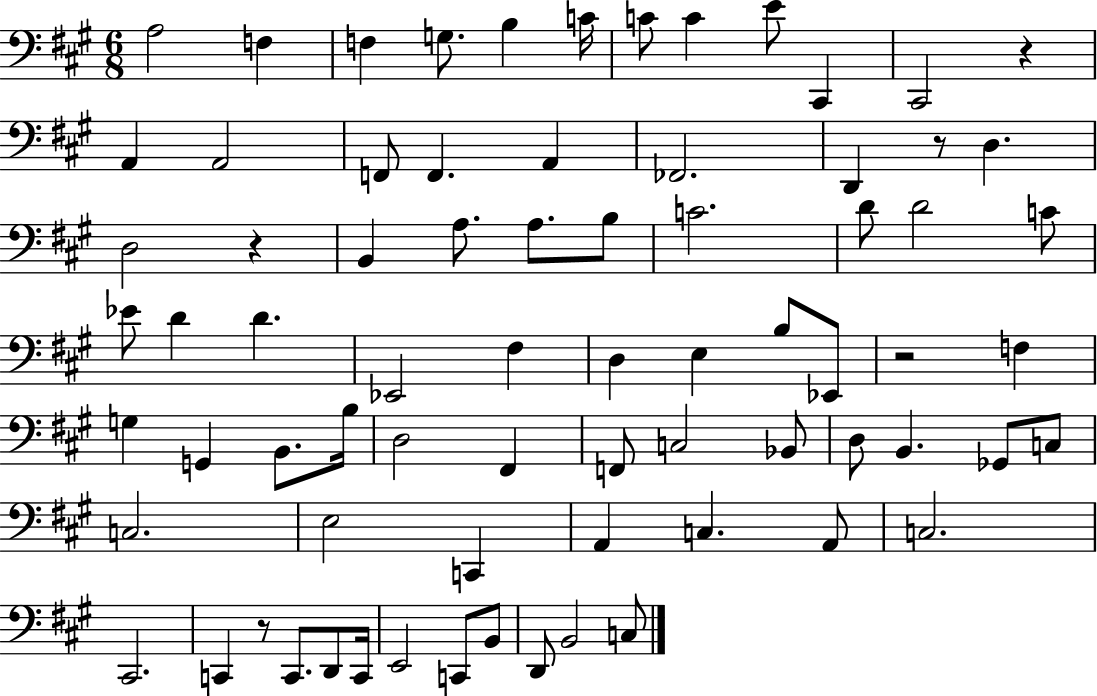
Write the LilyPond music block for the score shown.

{
  \clef bass
  \numericTimeSignature
  \time 6/8
  \key a \major
  a2 f4 | f4 g8. b4 c'16 | c'8 c'4 e'8 cis,4 | cis,2 r4 | \break a,4 a,2 | f,8 f,4. a,4 | fes,2. | d,4 r8 d4. | \break d2 r4 | b,4 a8. a8. b8 | c'2. | d'8 d'2 c'8 | \break ees'8 d'4 d'4. | ees,2 fis4 | d4 e4 b8 ees,8 | r2 f4 | \break g4 g,4 b,8. b16 | d2 fis,4 | f,8 c2 bes,8 | d8 b,4. ges,8 c8 | \break c2. | e2 c,4 | a,4 c4. a,8 | c2. | \break cis,2. | c,4 r8 c,8. d,8 c,16 | e,2 c,8 b,8 | d,8 b,2 c8 | \break \bar "|."
}